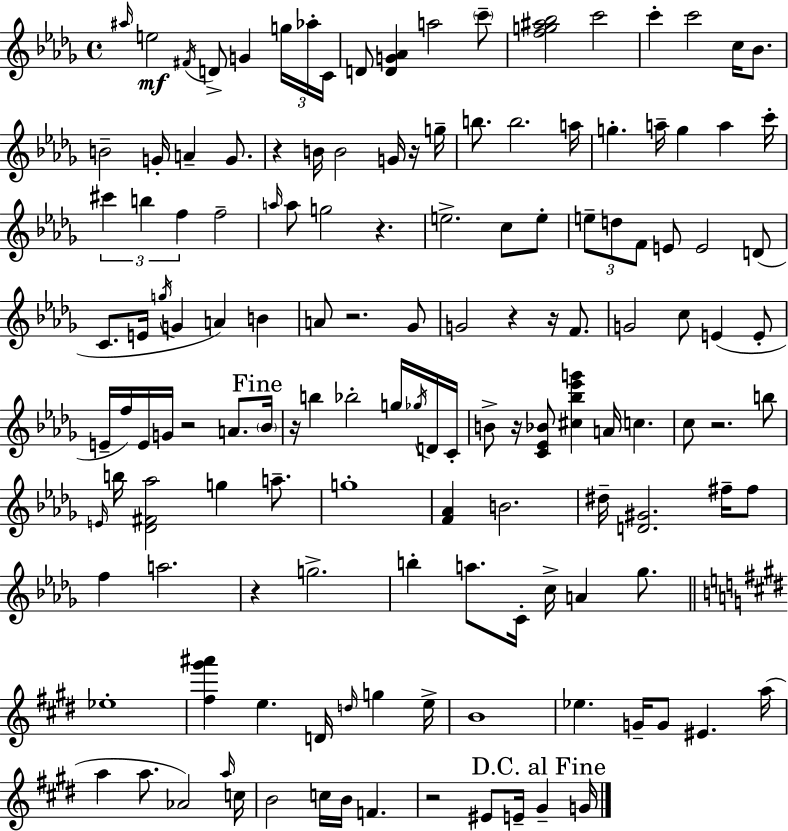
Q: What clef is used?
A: treble